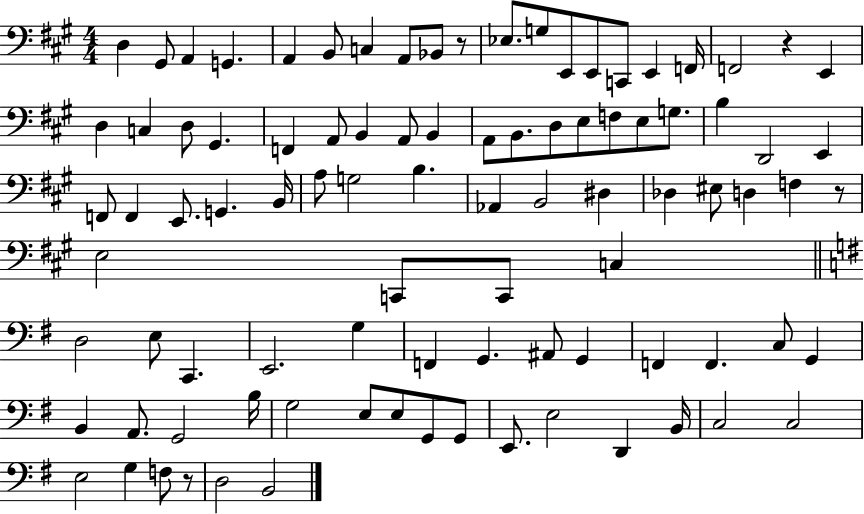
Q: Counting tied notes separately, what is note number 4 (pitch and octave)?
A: G2